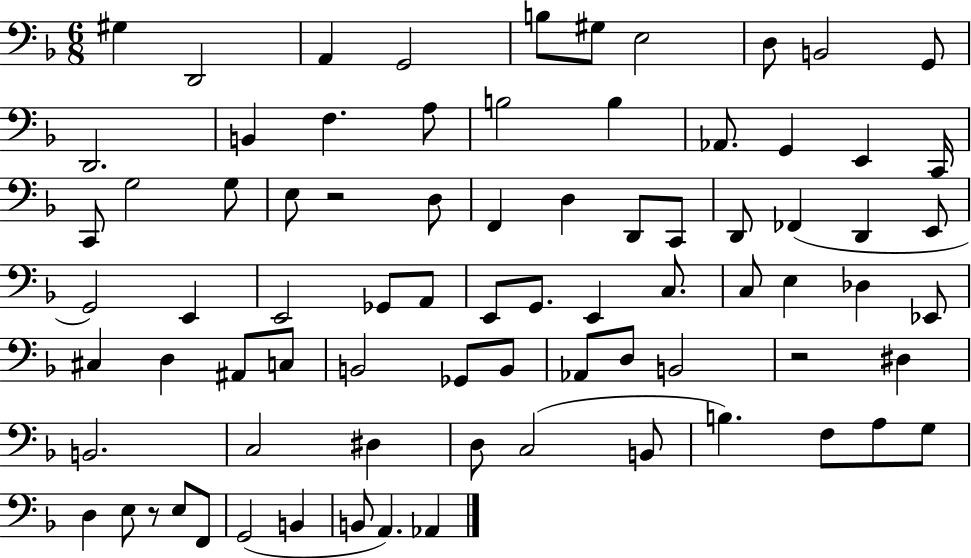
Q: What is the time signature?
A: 6/8